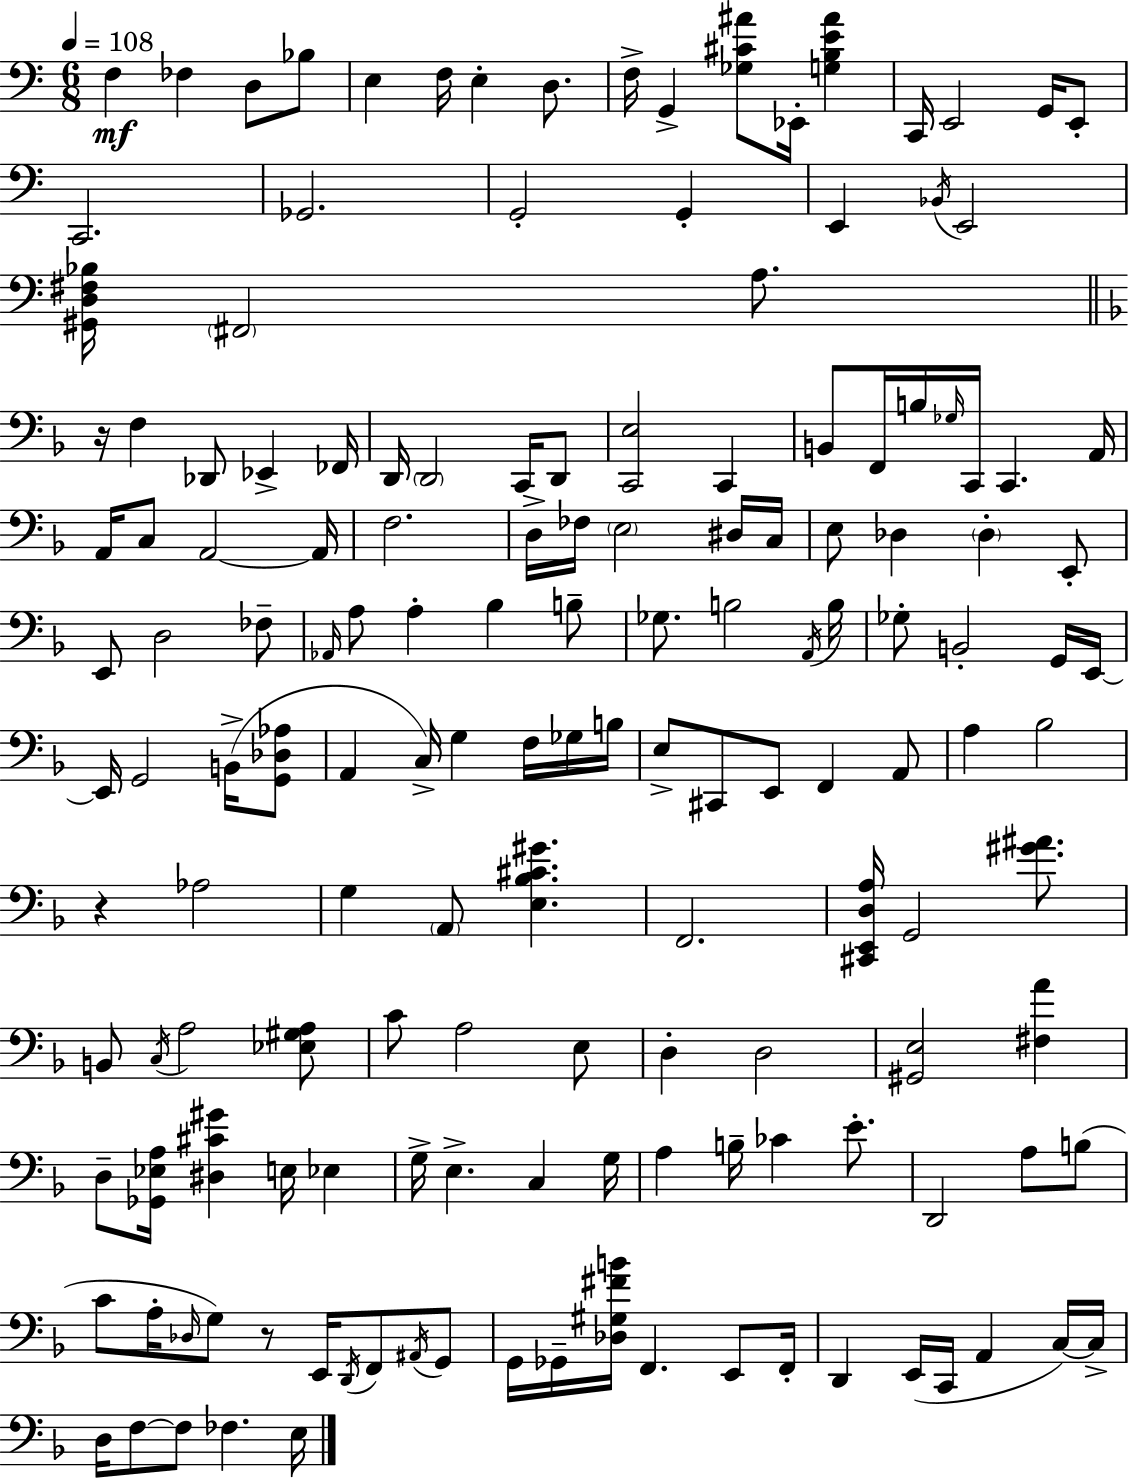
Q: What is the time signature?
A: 6/8